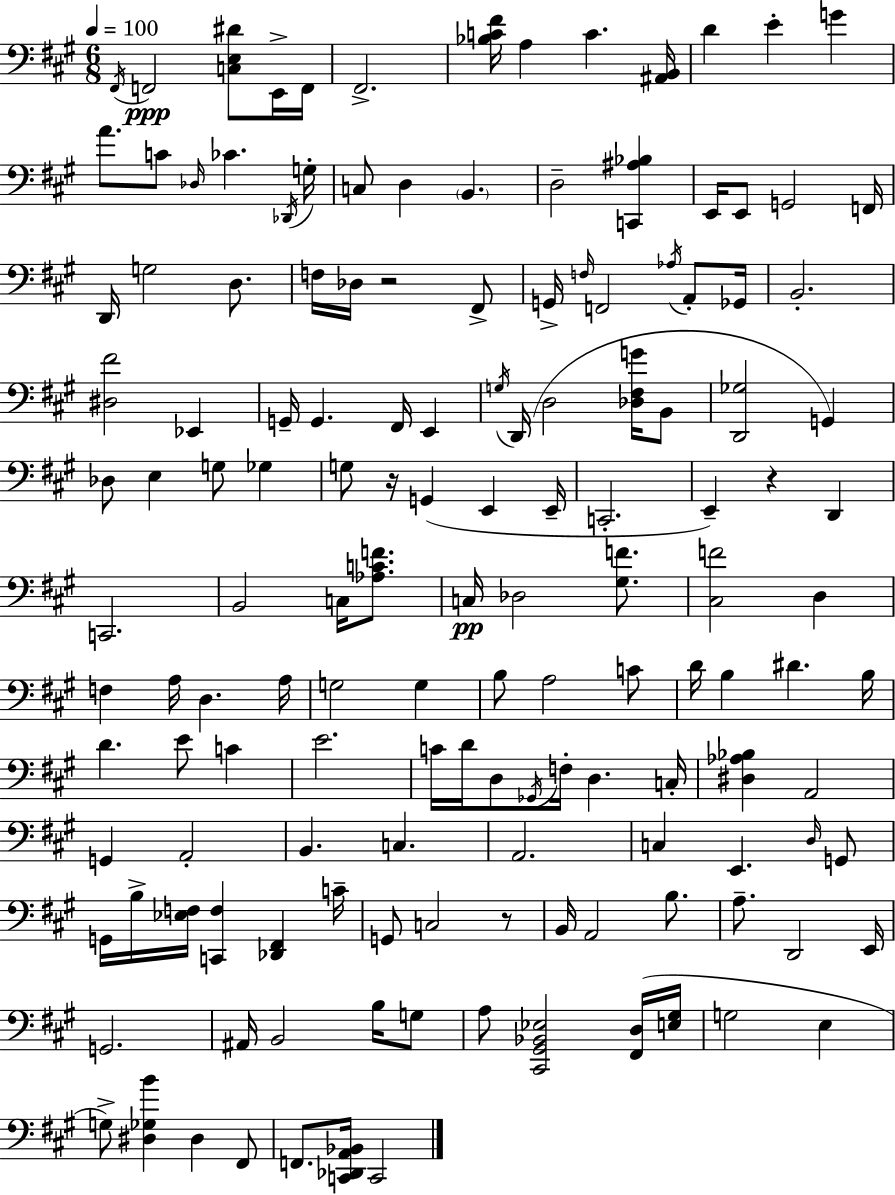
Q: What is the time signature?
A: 6/8